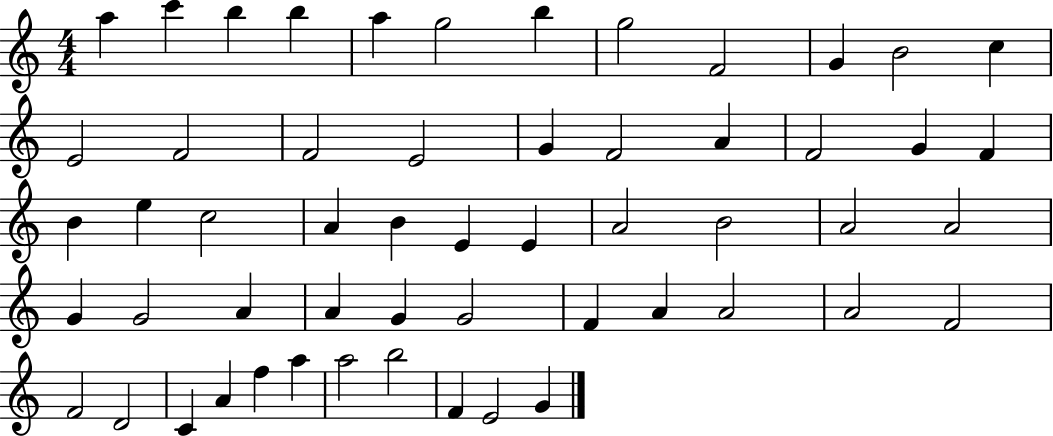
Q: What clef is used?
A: treble